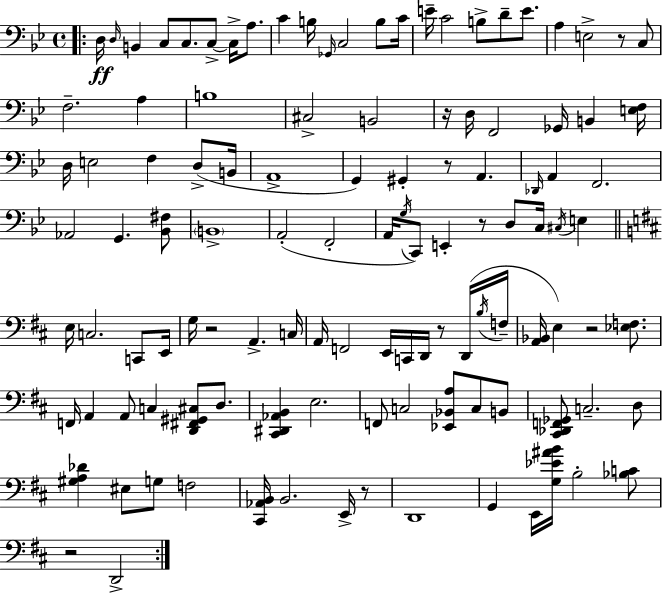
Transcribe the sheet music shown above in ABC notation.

X:1
T:
M:C
L:1/8
K:Gm clef=bass
|: !ff!D,/2 {D,/2} =B,,2 C, C,3/2 !accent!C,- !accent!C,/2 A,3/2 | C2 =B,/2 {_G,,/2} C,4 =B, C/2 | !tenuto!=E/2 C4 !accent!=B, !tenuto!D =E3/2 | A,2 !accent!=E,4 z C, |
!tenuto!F,6 A,2 | =B,8 | !accent!^C,4 =B,,4 | z/2 D,/2 F,,4 _G,,/2 =B,,2 [=E,F,]/2 |
D,/2 =E,4 F,2 (!accent!D, =B,,/2 | !accent!A,,8 | G,,2) .^G,,2 z A,,3 | {_D,,/2} A,,2 F,,6 |
_A,,4 G,,3 [B,,^F,] | !accent!=B,,8 | (.A,,4 .F,,4 | A,,/2 {/G,/2} C,,) .=E,,2 z D, C,/2 {/^C,/2} =E,2 ||
K:Bm clef=bass
E,/2 =C,6 =C,, E,,/2 | G,/2 z4 !accent!A,,3 =C,/2 | A,,/2 =F,,4 E,,/2 =C,,/2 D,,/2 z (D,,/2 {/B,/2} !tenuto!=F,/2 | [A,,_B,,]/2 E,2) z4 [_E,=F,]3/2 |
=F,,/2 A,,2 A,, =C,2 [D,,^F,,^G,,^C,] D,3/2 | [C,,^D,,_A,,B,,]2 E,6 | =F,, =C,4 [_E,,_B,,A,] =C, =B,, | [C,,_D,,=F,,_G,,] !tenuto!=C,6 =D, |
[^G,A,_D]2 ^E, =G, =F,4 | [C,,_A,,B,,]/2 B,,6 !accent!E,,/2 z | D,,8 | G,,2 E,,/2 [G,_E^AB]/2 .B,4 [_B,=C] |
z4 !accent!D,,4 :|